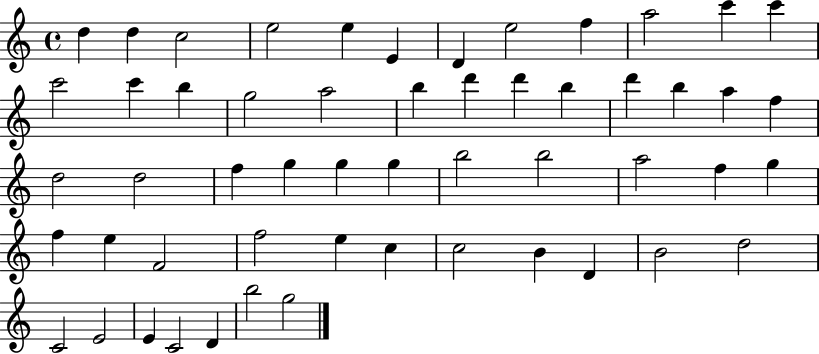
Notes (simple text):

D5/q D5/q C5/h E5/h E5/q E4/q D4/q E5/h F5/q A5/h C6/q C6/q C6/h C6/q B5/q G5/h A5/h B5/q D6/q D6/q B5/q D6/q B5/q A5/q F5/q D5/h D5/h F5/q G5/q G5/q G5/q B5/h B5/h A5/h F5/q G5/q F5/q E5/q F4/h F5/h E5/q C5/q C5/h B4/q D4/q B4/h D5/h C4/h E4/h E4/q C4/h D4/q B5/h G5/h